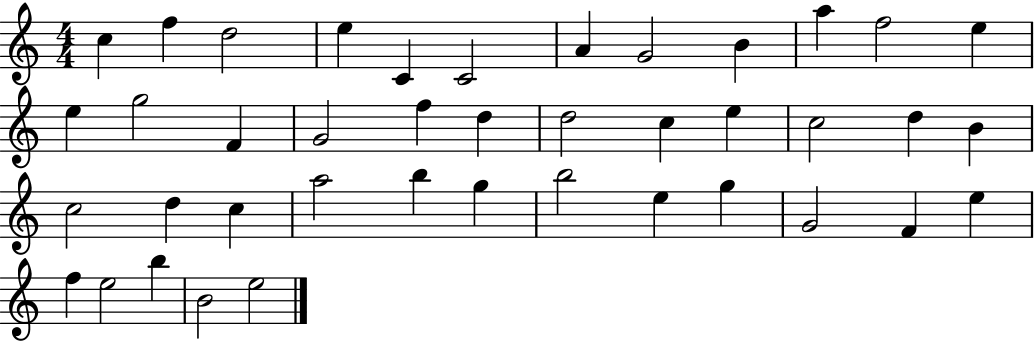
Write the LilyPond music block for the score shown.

{
  \clef treble
  \numericTimeSignature
  \time 4/4
  \key c \major
  c''4 f''4 d''2 | e''4 c'4 c'2 | a'4 g'2 b'4 | a''4 f''2 e''4 | \break e''4 g''2 f'4 | g'2 f''4 d''4 | d''2 c''4 e''4 | c''2 d''4 b'4 | \break c''2 d''4 c''4 | a''2 b''4 g''4 | b''2 e''4 g''4 | g'2 f'4 e''4 | \break f''4 e''2 b''4 | b'2 e''2 | \bar "|."
}